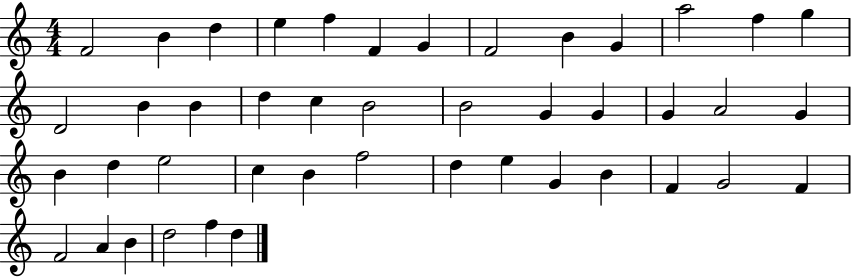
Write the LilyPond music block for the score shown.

{
  \clef treble
  \numericTimeSignature
  \time 4/4
  \key c \major
  f'2 b'4 d''4 | e''4 f''4 f'4 g'4 | f'2 b'4 g'4 | a''2 f''4 g''4 | \break d'2 b'4 b'4 | d''4 c''4 b'2 | b'2 g'4 g'4 | g'4 a'2 g'4 | \break b'4 d''4 e''2 | c''4 b'4 f''2 | d''4 e''4 g'4 b'4 | f'4 g'2 f'4 | \break f'2 a'4 b'4 | d''2 f''4 d''4 | \bar "|."
}